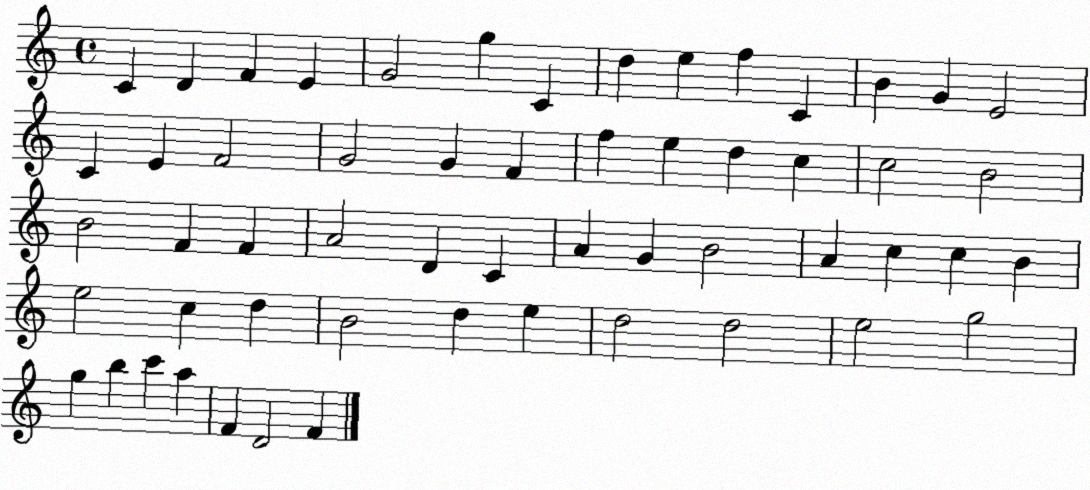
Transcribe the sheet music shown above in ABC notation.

X:1
T:
M:C
L:1/8
K:C
C2 D2 F2 E2 | G4 g2 C2 | d2 e2 f2 C2 | B2 G2 E4 |
C2 E2 F4 | G4 G2 F2 | f2 e2 d2 c2 | c4 B4 |
B4 F2 F2 | A4 D2 C2 | A2 G2 B4 | A2 c2 c2 B2 |
e4 c2 d2 | B4 d2 e2 | d4 d4 | e4 g4 |
g2 b2 c'2 a2 | F2 D4 F2 |]